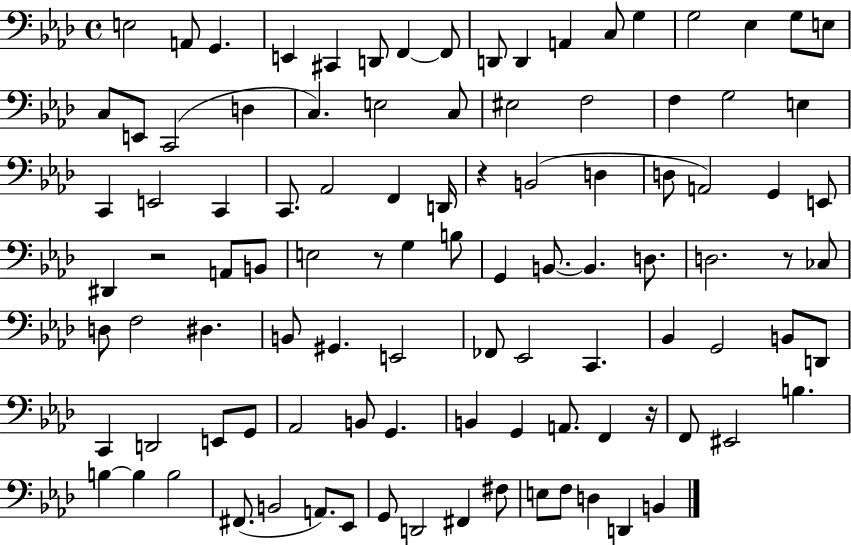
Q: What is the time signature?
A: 4/4